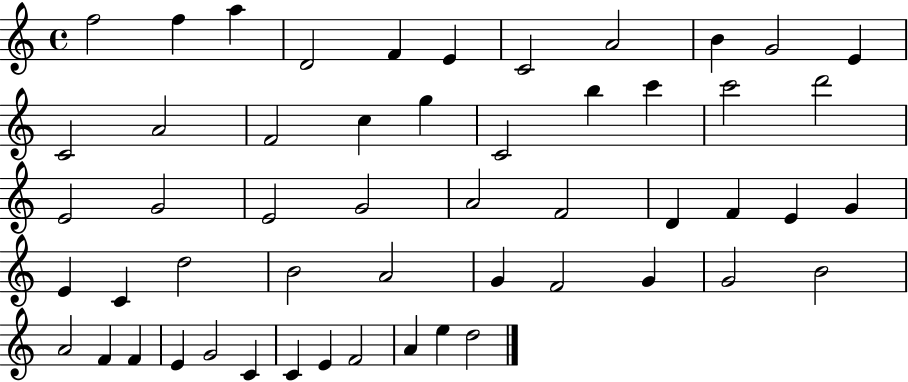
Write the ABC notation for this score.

X:1
T:
M:C
L:1/8
K:C
f4 f2 a2 | D4 F2 E2 | C4 A4 | B2 G4 E2 |
C4 A4 | F4 c2 g2 | C4 b2 c'2 | c'4 d'4 |
E4 G4 | E4 G4 | A4 F4 | D2 F2 E2 G2 |
E2 C2 d4 | B4 A4 | G2 F4 G2 | G4 B4 |
A4 F2 F2 | E2 G4 C2 | C2 E2 F4 | A2 e2 d4 |]